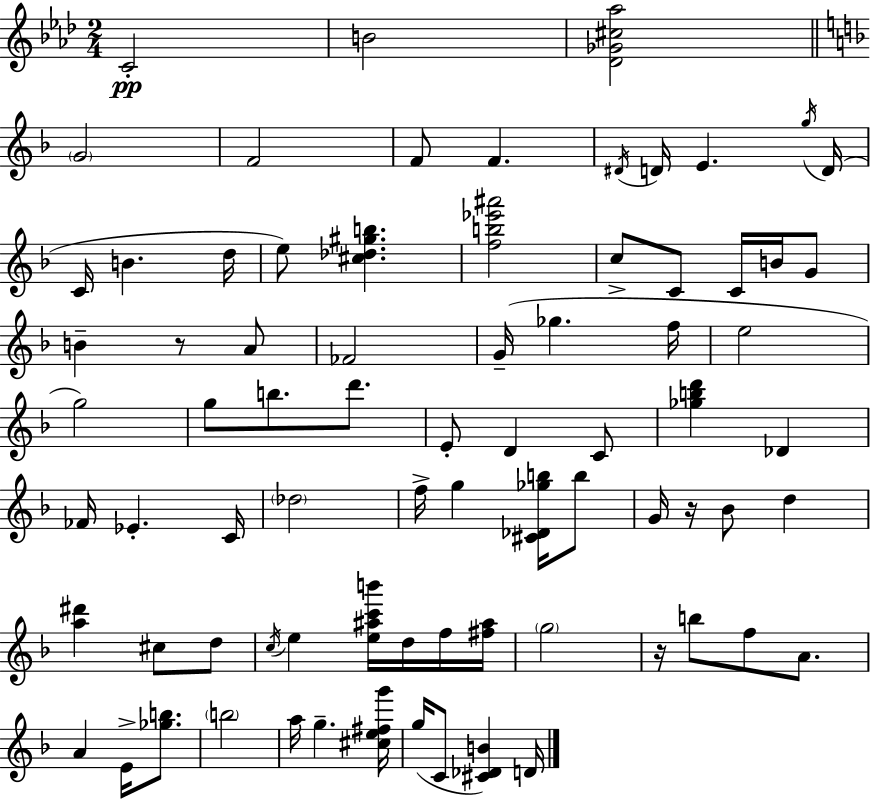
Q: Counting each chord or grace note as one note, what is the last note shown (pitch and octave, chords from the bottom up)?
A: D4